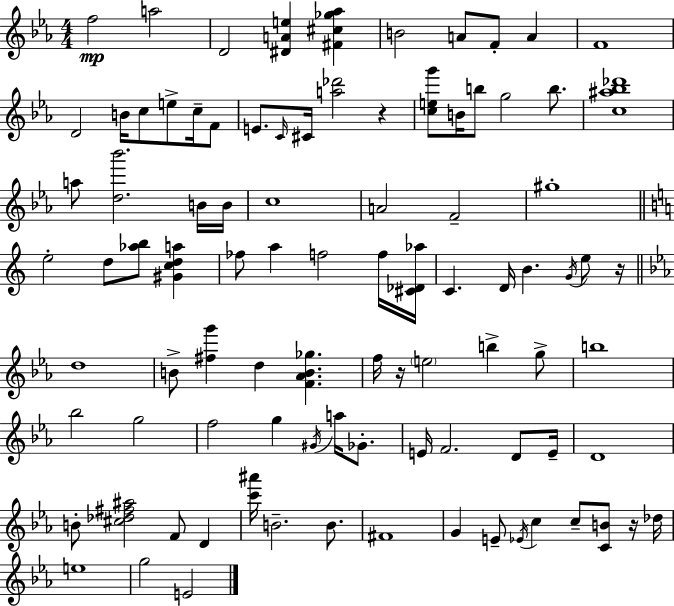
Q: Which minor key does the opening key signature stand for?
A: C minor